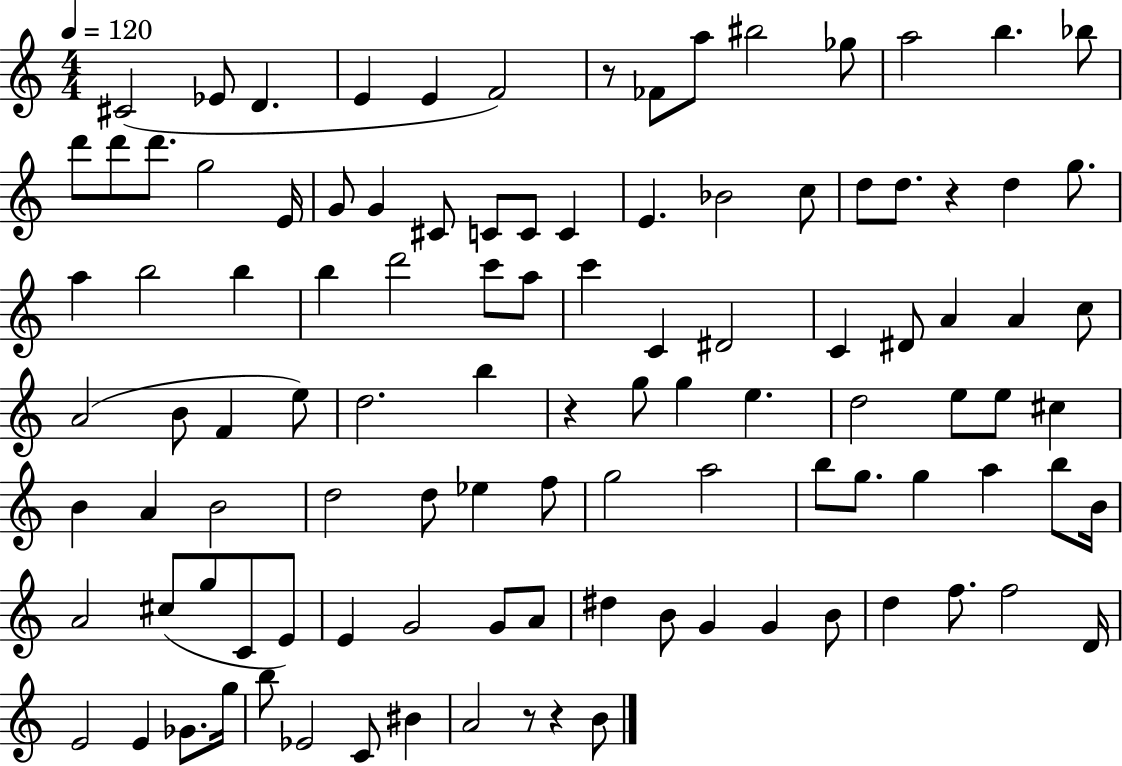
C#4/h Eb4/e D4/q. E4/q E4/q F4/h R/e Fb4/e A5/e B#5/h Gb5/e A5/h B5/q. Bb5/e D6/e D6/e D6/e. G5/h E4/s G4/e G4/q C#4/e C4/e C4/e C4/q E4/q. Bb4/h C5/e D5/e D5/e. R/q D5/q G5/e. A5/q B5/h B5/q B5/q D6/h C6/e A5/e C6/q C4/q D#4/h C4/q D#4/e A4/q A4/q C5/e A4/h B4/e F4/q E5/e D5/h. B5/q R/q G5/e G5/q E5/q. D5/h E5/e E5/e C#5/q B4/q A4/q B4/h D5/h D5/e Eb5/q F5/e G5/h A5/h B5/e G5/e. G5/q A5/q B5/e B4/s A4/h C#5/e G5/e C4/e E4/e E4/q G4/h G4/e A4/e D#5/q B4/e G4/q G4/q B4/e D5/q F5/e. F5/h D4/s E4/h E4/q Gb4/e. G5/s B5/e Eb4/h C4/e B#4/q A4/h R/e R/q B4/e